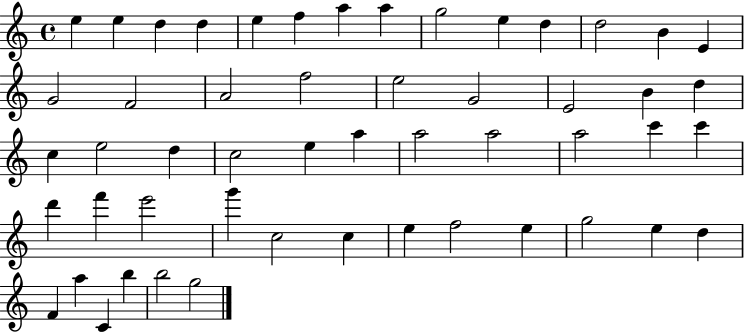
X:1
T:
M:C
L:1/8
K:C
e2 e2 d2 d2 | e2 f2 a2 a2 | g4 e2 d2 | d4 B2 E2 |
G4 F4 | A4 f4 | e4 G4 | E4 B2 d2 |
c2 e4 d2 | c4 e2 a2 | a4 a4 | a4 c'2 c'2 |
d'2 f'2 e'4 | g'2 c4 c2 | e2 f4 e2 | g4 e2 d2 |
F2 a2 C2 b2 | b4 g4 |]